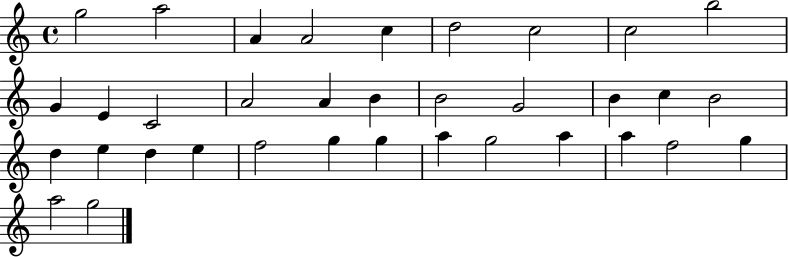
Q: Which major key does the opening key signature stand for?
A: C major